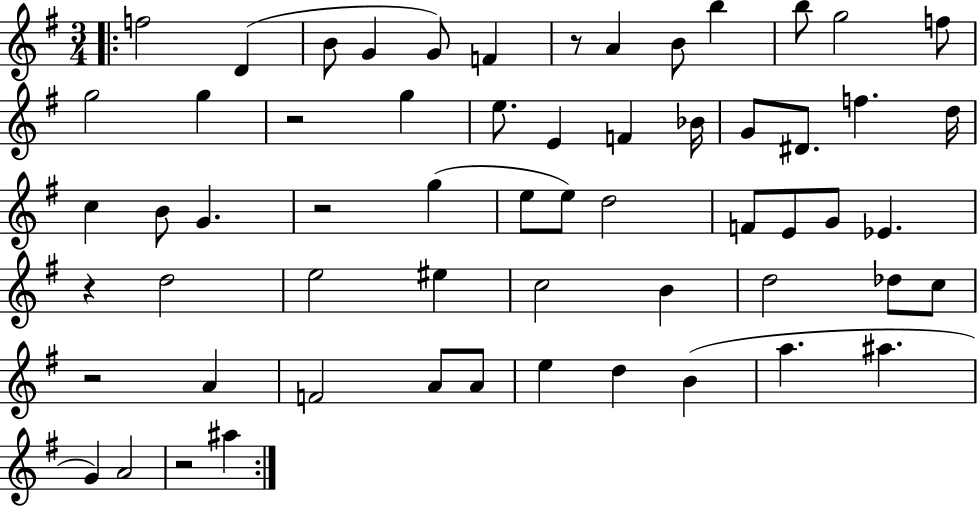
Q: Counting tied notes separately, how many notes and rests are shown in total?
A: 60